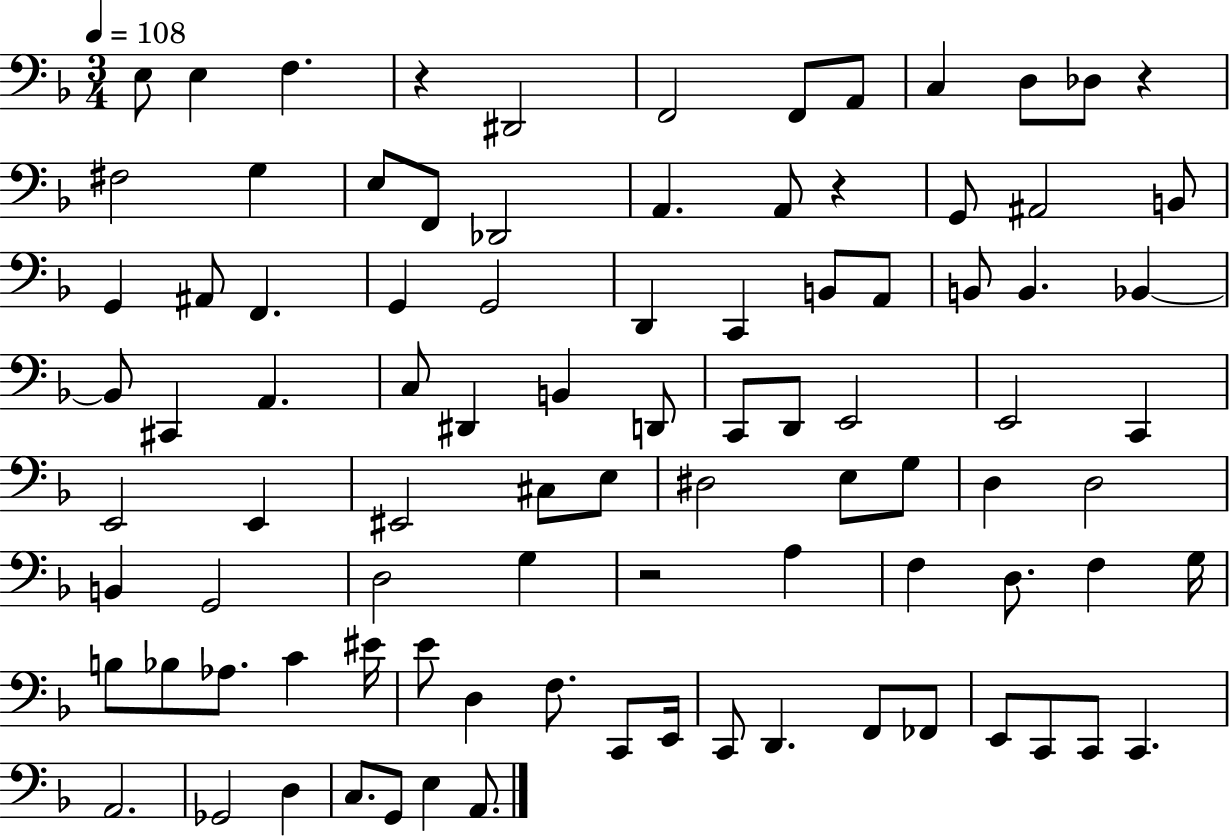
X:1
T:
M:3/4
L:1/8
Q:1/4=108
K:F clef=bass
E, E,2 F,3 | z2 ^D,,4 | F,,4 F,, A,, | C,2 D, _D, z2 |
^F,4 G,2 | E, F,, _D,,4 | A,,3 A,, z2 | G,, ^A,,4 =B,, |
G,,2 ^A,, F,,3 | G,,2 G,,4 | D,,2 C,,2 =B,, A,, | =B,, =B,,3 _B,,2- |
B,, ^C,,2 A,,3 | C, ^D,,2 =B,,2 =D,, | C,, D,, E,,4 | E,,4 C,,2 |
E,,4 E,,2 | ^E,,4 ^C, =E, | ^D,4 E, G, | D,2 D,4 |
=B,,2 G,,4 | D,4 G,2 | z4 A,2 | F,2 D,3/2 F,2 G,/2 |
=B, _B, _A,3/2 C2 ^E/2 | E D,2 F,3/2 C,, E,,/2 | C,, D,,3 F,, _F,, | E,, C,, C,, C,,3 |
A,,6 | _G,,4 D,2 | C,3/2 G,, E,2 A,,3/2 |]